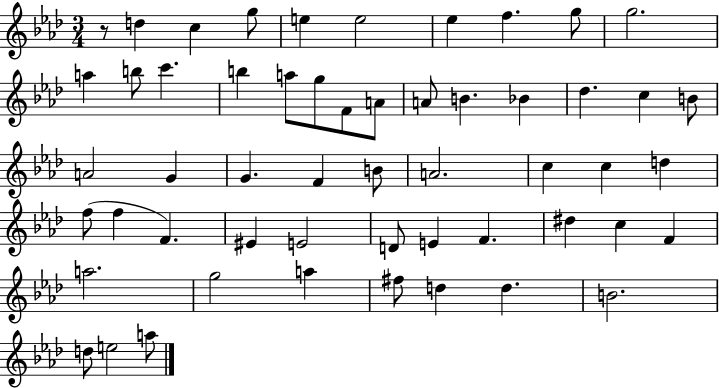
X:1
T:
M:3/4
L:1/8
K:Ab
z =d2 c2 g | =e2 =e4 | e2 f3 g | g6 |
=a2 =b c'3 | =b2 =a g F =A | =A =B3 _B2 | d3 c2 =B |
=A4 G2 | G3 F2 =B | =A6 | c2 c2 =d2 |
(f f2 F3) | ^E2 =E4 | =D =E2 F3 | ^d2 c2 F2 |
=a6 | g4 =a2 | ^f =d2 =d3 | =B6 |
=d =e4 =a |]